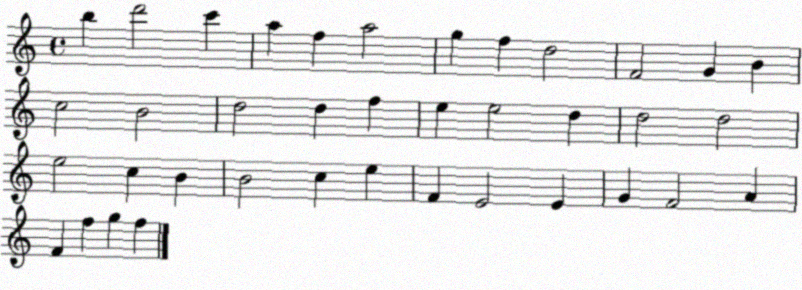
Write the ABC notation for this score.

X:1
T:
M:C
L:1/8
K:C
b2 d'4 c'2 | a2 f2 a4 | g2 f2 d4 | F4 G2 B2 |
c4 B4 | d4 d2 f2 | e2 e4 d2 | d4 d4 |
e4 c2 B2 | B4 c2 e2 | F2 E4 E2 | G2 F4 A2 |
F2 f2 g2 f2 |]